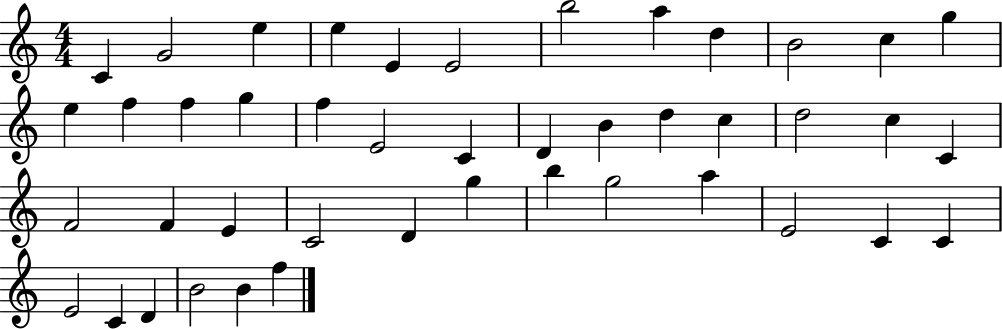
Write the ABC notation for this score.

X:1
T:
M:4/4
L:1/8
K:C
C2 G4 e2 | e2 E2 E4 | b4 a2 d2 | B4 c2 g2 |
e2 f2 f2 g2 | f2 E4 C2 | D2 B2 d2 c2 | d4 c2 C2 |
F4 F2 E2 | C4 D2 g2 | b2 g4 a2 | E4 C2 C2 |
E4 C2 D2 | B4 B2 f2 |]